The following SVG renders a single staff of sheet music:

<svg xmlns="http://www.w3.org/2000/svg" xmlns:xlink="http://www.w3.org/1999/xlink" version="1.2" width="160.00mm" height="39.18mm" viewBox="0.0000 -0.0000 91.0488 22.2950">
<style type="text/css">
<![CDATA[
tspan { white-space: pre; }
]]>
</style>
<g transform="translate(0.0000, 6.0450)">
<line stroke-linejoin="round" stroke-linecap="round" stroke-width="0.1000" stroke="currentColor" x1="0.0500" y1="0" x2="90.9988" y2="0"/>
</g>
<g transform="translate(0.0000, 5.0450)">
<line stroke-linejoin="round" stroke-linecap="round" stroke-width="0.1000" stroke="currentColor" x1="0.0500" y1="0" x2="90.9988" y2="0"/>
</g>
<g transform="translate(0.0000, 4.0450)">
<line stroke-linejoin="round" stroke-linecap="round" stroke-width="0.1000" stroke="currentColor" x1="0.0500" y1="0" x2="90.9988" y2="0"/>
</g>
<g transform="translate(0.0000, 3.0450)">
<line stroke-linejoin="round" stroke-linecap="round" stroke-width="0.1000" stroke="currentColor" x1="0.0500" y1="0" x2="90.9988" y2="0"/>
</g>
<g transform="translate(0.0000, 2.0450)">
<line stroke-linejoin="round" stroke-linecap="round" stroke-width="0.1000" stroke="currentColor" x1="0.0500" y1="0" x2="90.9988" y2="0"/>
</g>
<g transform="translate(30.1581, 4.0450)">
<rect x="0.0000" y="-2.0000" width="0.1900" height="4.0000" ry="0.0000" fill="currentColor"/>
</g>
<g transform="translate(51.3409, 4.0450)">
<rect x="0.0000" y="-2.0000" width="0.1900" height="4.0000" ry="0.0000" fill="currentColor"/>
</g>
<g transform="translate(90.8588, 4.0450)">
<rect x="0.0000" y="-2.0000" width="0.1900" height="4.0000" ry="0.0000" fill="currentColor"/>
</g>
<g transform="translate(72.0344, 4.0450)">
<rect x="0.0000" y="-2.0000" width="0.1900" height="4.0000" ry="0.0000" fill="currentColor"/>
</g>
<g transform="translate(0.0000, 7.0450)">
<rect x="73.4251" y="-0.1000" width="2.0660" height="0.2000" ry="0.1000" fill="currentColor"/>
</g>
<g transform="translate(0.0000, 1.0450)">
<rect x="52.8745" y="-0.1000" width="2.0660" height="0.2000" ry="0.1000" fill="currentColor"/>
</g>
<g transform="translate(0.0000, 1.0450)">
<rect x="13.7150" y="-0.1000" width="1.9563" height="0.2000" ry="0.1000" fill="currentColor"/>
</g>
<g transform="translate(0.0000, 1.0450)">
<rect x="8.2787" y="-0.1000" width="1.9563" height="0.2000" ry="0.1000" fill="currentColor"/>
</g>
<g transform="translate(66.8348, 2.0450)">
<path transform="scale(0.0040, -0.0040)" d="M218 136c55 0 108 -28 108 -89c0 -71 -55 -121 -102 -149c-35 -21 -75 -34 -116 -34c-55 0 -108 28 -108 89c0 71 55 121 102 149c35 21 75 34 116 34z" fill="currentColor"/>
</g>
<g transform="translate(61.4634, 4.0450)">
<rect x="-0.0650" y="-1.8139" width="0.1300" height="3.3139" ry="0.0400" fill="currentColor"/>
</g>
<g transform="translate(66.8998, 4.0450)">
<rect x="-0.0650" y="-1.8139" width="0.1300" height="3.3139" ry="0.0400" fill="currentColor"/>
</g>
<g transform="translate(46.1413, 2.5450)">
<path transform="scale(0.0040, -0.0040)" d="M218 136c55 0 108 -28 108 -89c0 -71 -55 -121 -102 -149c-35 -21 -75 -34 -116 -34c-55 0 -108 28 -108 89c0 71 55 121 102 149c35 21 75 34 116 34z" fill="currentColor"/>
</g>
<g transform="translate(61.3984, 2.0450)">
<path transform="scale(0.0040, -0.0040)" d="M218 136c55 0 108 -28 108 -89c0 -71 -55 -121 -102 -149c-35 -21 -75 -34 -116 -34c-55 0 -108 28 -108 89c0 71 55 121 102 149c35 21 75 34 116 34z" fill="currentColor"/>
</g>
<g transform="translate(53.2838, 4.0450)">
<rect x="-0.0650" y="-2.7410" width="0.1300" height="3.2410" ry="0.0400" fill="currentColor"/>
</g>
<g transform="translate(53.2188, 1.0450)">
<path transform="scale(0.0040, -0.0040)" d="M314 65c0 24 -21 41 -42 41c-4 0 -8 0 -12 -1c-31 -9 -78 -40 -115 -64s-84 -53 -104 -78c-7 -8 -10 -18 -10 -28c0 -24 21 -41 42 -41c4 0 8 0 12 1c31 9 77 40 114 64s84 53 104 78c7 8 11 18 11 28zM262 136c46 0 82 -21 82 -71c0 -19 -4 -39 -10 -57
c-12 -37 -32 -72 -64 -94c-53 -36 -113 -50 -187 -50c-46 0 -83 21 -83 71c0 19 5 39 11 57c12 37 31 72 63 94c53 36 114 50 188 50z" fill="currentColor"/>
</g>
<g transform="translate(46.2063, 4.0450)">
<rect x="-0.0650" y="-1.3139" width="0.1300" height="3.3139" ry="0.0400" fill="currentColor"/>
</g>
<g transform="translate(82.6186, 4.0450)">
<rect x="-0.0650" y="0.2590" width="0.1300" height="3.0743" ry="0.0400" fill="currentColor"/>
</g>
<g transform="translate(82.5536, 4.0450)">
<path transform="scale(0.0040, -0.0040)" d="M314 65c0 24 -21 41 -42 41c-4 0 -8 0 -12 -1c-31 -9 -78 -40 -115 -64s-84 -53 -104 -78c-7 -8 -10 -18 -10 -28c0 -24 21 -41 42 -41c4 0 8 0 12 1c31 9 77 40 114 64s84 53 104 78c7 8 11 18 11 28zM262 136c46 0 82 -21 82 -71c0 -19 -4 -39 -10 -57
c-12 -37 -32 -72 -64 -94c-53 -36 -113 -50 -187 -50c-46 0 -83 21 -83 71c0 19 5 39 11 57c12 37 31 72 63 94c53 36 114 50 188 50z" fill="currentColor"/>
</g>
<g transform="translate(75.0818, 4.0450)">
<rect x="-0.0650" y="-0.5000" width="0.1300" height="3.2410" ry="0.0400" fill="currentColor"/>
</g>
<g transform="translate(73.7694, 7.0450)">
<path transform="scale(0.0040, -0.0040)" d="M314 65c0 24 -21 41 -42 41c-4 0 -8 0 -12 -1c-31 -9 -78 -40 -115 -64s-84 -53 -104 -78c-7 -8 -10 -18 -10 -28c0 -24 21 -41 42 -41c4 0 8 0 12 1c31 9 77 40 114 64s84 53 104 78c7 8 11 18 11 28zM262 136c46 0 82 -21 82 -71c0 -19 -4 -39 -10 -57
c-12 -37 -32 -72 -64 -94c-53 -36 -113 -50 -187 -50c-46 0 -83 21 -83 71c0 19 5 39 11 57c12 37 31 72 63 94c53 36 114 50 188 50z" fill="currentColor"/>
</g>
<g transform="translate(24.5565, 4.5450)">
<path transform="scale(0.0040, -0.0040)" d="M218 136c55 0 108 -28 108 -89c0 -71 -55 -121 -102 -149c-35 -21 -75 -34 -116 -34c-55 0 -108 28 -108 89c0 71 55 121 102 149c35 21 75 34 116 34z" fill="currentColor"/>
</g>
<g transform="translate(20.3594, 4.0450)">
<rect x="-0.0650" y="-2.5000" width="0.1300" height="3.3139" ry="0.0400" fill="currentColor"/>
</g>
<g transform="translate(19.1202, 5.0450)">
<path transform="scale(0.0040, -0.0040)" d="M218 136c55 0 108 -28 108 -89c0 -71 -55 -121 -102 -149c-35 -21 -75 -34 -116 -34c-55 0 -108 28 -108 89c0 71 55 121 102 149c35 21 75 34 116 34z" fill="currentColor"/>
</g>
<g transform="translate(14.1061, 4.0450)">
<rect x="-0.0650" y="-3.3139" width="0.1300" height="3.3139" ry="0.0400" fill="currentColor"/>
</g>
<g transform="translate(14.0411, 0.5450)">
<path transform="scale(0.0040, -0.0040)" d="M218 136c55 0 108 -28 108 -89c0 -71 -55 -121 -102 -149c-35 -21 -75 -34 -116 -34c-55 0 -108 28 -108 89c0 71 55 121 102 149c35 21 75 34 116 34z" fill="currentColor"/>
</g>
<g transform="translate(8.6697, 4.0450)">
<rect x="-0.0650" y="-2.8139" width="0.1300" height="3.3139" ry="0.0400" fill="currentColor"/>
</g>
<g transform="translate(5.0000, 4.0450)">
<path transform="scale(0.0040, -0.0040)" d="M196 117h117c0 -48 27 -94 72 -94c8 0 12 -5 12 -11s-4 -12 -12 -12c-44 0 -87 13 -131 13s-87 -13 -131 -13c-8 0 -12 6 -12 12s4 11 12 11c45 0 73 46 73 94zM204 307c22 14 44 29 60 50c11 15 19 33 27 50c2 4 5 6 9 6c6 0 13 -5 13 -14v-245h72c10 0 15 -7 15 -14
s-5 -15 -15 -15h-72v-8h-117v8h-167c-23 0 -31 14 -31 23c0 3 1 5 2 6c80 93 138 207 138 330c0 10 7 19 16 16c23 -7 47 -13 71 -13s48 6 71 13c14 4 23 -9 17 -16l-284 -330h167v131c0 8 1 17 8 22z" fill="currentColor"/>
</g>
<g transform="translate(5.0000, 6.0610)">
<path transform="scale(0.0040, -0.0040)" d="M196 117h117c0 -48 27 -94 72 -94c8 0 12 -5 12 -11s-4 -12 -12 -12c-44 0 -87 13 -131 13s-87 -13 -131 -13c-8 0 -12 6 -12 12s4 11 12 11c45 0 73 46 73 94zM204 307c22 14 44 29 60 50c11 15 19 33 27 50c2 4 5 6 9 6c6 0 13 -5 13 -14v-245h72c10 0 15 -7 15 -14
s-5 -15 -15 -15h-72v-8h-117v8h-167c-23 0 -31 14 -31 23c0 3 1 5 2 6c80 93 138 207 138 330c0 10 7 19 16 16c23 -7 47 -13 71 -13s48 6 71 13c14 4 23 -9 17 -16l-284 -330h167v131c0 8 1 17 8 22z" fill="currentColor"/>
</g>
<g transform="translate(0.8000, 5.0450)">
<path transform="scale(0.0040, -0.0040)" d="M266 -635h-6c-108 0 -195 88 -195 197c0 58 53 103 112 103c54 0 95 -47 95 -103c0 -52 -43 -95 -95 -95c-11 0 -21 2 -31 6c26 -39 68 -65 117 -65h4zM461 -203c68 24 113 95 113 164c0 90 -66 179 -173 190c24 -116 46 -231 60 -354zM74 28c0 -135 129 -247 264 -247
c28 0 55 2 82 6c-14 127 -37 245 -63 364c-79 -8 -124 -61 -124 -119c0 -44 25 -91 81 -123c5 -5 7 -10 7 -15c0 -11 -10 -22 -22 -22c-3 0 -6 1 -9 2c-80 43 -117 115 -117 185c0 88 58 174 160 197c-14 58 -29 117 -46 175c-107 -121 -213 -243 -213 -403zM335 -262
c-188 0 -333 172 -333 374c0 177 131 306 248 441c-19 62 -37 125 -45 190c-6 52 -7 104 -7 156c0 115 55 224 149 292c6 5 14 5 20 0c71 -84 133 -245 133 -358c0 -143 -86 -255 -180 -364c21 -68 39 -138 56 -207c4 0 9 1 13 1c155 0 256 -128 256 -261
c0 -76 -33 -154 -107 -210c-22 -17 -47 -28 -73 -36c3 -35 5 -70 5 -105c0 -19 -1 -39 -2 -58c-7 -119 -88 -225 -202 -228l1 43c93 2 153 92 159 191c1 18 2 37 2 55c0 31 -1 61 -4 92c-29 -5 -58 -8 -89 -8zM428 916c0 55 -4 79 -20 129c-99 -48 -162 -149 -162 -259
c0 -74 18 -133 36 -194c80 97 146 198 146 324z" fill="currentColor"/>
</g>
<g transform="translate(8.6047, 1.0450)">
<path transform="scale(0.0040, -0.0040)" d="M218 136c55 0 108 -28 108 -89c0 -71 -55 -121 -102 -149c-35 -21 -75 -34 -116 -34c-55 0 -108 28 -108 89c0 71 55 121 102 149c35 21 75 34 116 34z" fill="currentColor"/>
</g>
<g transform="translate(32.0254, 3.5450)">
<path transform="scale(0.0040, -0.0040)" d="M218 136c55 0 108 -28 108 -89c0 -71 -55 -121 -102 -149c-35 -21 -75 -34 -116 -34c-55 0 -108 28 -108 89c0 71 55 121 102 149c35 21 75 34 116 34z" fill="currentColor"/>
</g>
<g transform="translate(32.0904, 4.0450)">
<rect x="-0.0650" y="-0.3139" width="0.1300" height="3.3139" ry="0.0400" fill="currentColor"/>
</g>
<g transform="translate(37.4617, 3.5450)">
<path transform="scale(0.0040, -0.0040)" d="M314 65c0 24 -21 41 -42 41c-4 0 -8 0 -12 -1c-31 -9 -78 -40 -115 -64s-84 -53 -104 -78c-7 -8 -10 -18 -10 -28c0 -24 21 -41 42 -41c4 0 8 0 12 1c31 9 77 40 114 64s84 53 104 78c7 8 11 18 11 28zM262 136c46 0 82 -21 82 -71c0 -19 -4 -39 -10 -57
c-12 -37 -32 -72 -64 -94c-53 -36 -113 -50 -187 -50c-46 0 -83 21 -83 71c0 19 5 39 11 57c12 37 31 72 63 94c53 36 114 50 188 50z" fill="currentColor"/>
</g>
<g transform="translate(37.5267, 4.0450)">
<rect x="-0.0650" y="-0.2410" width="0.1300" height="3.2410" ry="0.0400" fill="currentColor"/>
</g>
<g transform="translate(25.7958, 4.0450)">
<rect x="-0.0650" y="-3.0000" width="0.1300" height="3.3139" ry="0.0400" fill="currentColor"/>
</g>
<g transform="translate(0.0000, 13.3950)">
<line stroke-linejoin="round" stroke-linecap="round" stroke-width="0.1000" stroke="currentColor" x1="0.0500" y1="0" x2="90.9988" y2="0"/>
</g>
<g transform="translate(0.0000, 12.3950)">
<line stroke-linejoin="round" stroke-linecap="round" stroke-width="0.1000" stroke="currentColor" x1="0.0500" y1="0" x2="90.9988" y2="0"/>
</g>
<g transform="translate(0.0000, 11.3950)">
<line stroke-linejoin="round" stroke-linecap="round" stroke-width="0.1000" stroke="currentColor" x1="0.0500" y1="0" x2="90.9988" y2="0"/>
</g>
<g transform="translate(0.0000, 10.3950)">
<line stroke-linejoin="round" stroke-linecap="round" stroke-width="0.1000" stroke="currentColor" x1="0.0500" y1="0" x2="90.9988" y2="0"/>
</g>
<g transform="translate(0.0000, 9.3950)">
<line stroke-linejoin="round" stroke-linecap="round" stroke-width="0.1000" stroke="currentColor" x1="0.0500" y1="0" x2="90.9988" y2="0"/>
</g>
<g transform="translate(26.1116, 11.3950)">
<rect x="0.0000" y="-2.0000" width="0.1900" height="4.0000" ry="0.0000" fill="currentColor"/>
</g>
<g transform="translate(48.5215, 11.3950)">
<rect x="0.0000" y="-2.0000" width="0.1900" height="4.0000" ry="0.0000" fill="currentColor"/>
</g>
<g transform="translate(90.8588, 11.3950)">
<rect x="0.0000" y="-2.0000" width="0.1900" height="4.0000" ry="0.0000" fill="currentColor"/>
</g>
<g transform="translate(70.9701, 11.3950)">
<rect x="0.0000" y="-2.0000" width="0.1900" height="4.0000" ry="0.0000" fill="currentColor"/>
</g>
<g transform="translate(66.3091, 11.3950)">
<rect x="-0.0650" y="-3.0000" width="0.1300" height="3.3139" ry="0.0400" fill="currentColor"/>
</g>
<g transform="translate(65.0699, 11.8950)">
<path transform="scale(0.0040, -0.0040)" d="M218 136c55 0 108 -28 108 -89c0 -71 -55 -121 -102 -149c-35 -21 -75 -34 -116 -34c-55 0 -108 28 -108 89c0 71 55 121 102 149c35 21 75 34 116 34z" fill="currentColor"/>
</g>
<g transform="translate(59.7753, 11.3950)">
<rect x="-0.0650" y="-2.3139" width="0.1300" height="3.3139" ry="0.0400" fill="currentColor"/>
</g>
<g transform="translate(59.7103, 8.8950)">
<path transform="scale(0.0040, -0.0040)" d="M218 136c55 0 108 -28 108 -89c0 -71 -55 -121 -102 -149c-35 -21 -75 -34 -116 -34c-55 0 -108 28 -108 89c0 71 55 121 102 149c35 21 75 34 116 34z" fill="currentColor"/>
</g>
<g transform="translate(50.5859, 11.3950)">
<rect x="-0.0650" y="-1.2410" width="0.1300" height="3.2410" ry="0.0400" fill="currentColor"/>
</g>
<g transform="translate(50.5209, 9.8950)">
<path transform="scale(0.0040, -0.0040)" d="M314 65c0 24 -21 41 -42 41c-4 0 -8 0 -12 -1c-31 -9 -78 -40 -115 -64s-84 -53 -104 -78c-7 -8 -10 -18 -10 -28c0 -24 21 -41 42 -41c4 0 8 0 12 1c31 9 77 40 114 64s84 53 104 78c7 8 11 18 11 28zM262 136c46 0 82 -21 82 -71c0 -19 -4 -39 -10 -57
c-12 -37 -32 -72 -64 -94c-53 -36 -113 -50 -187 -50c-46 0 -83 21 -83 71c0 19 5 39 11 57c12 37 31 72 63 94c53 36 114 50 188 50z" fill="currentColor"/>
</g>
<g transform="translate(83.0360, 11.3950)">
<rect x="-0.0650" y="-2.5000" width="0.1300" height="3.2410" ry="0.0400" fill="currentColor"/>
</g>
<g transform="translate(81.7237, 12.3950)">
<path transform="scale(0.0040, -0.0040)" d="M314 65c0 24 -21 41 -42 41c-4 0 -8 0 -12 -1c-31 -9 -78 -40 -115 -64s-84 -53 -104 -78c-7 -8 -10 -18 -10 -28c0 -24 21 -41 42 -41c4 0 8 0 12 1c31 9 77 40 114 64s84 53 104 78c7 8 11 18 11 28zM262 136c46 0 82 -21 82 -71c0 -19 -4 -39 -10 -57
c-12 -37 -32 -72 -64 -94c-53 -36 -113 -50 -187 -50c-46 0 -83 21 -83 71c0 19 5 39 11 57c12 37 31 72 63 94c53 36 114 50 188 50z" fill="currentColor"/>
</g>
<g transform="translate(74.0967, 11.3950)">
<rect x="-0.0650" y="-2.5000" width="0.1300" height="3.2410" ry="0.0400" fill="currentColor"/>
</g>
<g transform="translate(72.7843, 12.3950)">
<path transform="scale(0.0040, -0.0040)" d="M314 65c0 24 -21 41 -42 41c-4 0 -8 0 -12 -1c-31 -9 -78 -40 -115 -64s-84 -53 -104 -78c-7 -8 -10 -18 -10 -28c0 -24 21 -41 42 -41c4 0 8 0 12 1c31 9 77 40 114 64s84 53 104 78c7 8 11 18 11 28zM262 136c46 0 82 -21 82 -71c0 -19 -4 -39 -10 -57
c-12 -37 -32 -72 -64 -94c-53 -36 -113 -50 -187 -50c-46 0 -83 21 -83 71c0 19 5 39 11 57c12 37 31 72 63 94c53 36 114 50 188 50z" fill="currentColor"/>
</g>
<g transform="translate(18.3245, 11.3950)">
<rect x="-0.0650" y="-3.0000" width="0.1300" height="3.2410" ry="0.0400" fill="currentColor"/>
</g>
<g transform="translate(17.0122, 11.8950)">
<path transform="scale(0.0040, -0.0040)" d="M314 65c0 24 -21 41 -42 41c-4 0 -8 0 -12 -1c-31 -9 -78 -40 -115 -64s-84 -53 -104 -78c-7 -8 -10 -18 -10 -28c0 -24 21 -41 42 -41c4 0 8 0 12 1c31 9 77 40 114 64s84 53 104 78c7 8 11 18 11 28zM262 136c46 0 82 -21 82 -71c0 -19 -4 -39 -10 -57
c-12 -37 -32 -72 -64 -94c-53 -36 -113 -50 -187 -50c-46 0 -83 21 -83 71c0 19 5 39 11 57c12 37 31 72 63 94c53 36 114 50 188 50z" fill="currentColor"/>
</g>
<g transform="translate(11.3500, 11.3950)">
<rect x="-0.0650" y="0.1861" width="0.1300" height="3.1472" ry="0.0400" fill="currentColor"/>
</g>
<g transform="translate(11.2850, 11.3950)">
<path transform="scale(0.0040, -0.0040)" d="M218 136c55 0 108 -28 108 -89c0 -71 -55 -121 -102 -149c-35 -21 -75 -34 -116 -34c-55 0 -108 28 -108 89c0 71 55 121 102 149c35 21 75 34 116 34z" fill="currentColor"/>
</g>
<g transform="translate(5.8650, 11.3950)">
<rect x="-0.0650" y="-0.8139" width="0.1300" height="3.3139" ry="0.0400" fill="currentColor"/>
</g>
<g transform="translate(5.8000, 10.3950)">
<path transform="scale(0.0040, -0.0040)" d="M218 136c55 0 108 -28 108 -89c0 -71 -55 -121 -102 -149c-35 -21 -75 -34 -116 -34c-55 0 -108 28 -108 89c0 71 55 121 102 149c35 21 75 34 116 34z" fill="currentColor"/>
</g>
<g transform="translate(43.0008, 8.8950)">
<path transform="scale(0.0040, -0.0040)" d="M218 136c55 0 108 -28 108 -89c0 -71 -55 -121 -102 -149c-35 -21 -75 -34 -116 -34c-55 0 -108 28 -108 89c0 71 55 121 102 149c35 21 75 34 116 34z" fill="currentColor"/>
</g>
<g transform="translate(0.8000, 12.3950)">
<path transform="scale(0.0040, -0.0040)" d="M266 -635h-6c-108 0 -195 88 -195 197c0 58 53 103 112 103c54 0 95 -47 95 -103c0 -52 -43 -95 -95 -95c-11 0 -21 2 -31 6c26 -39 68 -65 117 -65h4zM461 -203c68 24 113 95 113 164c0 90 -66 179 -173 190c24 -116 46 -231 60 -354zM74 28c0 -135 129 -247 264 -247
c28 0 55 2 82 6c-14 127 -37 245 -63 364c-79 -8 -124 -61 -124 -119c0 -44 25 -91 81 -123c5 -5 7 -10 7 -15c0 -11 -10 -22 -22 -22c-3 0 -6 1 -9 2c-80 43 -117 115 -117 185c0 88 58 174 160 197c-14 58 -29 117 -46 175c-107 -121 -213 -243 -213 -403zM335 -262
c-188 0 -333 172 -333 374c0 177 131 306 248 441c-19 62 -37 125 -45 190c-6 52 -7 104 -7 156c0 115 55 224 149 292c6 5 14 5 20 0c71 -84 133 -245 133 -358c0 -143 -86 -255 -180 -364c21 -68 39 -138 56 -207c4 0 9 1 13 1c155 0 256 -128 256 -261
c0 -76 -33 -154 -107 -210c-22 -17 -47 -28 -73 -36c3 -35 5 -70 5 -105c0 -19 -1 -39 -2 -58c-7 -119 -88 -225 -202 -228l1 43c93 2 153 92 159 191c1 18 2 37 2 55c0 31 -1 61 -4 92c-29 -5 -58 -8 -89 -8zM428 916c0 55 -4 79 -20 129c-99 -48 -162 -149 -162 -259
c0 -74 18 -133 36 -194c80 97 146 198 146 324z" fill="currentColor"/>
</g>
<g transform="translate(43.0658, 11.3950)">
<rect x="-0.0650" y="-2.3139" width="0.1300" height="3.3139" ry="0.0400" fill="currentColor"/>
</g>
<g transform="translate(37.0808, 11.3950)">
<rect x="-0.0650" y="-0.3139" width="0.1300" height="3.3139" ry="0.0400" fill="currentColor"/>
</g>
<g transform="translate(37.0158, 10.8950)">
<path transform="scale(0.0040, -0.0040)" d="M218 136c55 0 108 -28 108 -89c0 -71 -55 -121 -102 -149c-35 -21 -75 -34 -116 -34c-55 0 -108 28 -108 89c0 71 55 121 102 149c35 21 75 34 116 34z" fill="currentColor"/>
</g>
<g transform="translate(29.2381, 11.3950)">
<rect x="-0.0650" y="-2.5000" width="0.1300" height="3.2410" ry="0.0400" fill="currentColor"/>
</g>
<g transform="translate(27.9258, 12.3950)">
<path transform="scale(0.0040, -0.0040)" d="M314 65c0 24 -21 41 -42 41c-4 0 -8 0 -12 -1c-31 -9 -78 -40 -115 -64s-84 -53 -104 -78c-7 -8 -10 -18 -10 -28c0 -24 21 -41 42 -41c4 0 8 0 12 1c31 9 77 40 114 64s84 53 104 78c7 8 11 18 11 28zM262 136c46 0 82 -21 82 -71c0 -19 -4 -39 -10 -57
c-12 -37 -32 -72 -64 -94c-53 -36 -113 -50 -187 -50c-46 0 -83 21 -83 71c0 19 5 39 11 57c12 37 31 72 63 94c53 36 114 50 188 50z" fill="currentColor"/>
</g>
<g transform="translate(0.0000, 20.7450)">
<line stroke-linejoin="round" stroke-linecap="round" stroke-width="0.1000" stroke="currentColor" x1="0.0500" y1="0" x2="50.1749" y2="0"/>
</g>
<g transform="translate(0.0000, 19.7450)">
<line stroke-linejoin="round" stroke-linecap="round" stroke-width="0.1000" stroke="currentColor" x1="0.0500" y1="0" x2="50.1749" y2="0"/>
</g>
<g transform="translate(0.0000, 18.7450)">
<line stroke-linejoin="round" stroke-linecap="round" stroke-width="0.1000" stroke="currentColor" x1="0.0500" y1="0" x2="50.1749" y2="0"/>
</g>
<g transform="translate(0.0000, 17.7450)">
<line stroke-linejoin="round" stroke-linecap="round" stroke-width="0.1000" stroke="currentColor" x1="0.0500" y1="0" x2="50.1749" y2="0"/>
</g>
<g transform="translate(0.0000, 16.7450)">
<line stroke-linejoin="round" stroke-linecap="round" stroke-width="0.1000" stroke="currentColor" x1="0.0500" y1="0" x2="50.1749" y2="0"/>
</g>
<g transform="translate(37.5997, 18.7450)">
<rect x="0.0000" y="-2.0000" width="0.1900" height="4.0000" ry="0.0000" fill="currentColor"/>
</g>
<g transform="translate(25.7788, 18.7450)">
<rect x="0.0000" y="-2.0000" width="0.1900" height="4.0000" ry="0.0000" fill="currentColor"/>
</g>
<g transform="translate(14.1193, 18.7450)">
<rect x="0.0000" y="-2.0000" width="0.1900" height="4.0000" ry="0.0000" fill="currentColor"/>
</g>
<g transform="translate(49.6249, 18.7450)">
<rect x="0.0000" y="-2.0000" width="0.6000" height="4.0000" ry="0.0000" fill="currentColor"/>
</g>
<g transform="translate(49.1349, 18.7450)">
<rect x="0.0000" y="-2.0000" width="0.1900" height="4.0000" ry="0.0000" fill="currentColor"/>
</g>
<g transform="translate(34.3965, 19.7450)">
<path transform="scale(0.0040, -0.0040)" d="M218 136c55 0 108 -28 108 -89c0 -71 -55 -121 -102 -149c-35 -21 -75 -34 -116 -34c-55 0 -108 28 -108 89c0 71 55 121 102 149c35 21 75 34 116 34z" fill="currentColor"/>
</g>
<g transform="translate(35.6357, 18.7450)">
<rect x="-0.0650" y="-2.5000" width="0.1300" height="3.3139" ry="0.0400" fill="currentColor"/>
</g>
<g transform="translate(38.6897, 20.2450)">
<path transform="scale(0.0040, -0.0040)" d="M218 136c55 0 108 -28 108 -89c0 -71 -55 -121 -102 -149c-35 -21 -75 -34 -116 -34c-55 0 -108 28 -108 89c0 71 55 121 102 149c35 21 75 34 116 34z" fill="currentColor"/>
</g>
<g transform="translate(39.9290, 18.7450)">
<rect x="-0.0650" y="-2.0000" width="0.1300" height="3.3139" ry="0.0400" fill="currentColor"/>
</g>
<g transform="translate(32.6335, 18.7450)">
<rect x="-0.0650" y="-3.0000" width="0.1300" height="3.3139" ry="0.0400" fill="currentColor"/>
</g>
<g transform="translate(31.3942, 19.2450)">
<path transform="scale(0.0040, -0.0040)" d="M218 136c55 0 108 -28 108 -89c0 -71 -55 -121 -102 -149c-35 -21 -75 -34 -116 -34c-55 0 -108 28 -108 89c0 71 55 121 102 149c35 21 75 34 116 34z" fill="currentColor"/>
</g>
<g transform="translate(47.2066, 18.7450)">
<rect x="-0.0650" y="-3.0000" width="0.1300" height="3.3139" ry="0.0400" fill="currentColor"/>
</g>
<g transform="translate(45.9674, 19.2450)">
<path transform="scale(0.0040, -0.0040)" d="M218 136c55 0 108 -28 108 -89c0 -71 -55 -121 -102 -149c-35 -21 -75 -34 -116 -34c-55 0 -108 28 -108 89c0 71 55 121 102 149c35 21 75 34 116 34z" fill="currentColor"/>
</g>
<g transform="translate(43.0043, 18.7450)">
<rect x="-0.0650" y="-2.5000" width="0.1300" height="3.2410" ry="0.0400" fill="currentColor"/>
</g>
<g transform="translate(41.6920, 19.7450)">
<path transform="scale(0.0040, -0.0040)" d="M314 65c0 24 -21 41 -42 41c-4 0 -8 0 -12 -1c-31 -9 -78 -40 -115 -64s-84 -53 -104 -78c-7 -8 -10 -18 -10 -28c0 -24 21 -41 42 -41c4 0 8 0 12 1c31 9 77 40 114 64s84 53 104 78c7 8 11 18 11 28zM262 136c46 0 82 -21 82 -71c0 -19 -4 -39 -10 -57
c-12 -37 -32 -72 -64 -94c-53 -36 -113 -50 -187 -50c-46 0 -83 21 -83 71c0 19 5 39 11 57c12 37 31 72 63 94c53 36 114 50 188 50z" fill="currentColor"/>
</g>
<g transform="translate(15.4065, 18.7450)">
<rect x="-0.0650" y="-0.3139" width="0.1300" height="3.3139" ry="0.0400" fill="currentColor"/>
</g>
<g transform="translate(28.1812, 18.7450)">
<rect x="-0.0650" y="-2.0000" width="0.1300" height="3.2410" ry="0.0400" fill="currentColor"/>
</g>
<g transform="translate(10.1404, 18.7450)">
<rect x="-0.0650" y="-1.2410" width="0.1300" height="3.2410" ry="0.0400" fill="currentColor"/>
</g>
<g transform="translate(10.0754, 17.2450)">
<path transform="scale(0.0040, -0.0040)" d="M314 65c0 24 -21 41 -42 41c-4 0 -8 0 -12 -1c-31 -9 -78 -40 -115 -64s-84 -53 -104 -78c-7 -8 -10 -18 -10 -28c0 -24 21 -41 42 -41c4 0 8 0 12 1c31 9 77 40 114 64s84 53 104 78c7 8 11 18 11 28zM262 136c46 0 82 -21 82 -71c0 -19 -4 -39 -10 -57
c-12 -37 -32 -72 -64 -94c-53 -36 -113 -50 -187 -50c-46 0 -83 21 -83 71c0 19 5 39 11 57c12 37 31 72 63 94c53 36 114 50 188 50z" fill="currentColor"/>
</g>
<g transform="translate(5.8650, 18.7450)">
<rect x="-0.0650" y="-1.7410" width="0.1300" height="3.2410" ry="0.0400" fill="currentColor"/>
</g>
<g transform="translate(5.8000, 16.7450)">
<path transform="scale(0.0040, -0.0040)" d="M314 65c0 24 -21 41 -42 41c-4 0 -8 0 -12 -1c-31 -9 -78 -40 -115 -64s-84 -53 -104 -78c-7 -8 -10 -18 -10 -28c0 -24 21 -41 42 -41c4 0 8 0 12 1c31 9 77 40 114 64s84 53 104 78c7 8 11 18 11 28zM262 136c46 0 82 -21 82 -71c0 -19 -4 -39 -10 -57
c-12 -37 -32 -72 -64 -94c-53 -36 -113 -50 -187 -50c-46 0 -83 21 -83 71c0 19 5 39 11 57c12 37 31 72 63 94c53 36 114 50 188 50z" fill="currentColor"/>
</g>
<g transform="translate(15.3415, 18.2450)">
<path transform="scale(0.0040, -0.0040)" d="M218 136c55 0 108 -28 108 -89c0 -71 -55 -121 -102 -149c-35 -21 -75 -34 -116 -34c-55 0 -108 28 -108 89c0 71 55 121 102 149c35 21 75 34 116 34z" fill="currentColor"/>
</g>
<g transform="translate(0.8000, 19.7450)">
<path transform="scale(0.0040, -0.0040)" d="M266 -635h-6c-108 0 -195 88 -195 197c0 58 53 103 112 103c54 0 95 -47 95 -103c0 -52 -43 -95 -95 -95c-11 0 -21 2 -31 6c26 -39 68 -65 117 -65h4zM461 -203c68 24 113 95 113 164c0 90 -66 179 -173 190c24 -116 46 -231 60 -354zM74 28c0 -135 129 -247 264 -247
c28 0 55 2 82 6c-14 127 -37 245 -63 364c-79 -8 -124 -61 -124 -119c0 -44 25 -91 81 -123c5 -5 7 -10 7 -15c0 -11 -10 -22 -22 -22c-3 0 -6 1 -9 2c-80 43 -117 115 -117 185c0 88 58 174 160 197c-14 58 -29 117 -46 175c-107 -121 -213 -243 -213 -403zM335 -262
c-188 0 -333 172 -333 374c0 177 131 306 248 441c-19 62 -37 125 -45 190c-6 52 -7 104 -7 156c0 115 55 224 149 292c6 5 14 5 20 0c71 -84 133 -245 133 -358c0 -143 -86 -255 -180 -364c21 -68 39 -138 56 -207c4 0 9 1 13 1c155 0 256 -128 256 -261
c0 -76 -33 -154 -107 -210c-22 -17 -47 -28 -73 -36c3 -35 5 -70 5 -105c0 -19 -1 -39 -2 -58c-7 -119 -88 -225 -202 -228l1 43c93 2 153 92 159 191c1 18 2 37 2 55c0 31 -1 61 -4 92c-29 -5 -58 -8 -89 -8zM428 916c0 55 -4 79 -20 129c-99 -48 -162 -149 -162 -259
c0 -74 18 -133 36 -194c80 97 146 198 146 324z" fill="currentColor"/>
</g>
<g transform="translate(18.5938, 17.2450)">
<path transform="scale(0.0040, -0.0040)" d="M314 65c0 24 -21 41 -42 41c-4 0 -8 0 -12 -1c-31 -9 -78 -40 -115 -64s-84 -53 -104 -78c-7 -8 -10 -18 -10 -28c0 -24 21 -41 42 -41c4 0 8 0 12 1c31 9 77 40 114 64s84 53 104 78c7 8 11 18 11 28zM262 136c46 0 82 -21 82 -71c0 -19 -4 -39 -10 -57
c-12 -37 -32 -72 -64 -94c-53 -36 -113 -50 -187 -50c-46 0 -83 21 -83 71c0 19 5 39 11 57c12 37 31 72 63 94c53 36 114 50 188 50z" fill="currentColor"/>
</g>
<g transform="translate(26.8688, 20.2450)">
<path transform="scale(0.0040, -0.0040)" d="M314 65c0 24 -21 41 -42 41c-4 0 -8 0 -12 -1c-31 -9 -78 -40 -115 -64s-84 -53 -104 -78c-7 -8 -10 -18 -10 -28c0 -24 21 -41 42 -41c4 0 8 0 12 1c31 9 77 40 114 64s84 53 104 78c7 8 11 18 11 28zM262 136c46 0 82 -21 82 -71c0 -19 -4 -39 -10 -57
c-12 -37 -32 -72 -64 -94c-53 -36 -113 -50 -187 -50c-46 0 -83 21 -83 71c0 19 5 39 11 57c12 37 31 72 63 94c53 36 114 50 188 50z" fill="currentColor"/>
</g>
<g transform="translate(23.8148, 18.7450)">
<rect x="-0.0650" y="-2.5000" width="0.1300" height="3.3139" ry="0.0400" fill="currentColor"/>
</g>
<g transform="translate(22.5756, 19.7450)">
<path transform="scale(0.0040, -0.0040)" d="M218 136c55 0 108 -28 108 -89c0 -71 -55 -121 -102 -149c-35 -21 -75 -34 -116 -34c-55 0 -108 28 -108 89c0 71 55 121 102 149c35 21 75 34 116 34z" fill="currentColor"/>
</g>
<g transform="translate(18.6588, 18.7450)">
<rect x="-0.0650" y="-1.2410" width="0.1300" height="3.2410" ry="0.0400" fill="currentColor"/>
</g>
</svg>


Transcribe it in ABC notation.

X:1
T:
M:4/4
L:1/8
K:C
a2 b2 G2 A2 | c2 c4 e2 | a4 f2 f2 | C4 B4 |
d2 B2 A4 | G4 c2 g2 | e4 g2 A2 | G4 G4 |
f4 e4 | c2 e4 G2 | F4 A2 G2 | F2 G4 A2 |]